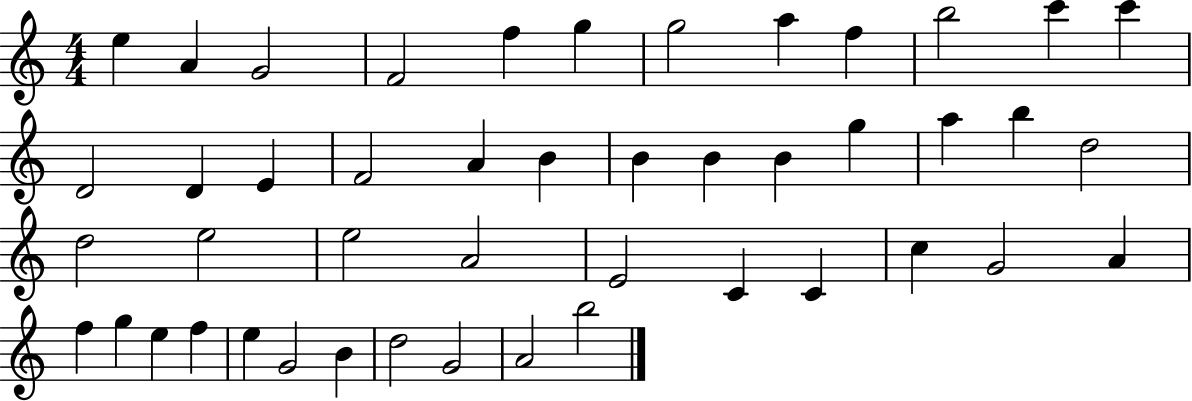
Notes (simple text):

E5/q A4/q G4/h F4/h F5/q G5/q G5/h A5/q F5/q B5/h C6/q C6/q D4/h D4/q E4/q F4/h A4/q B4/q B4/q B4/q B4/q G5/q A5/q B5/q D5/h D5/h E5/h E5/h A4/h E4/h C4/q C4/q C5/q G4/h A4/q F5/q G5/q E5/q F5/q E5/q G4/h B4/q D5/h G4/h A4/h B5/h